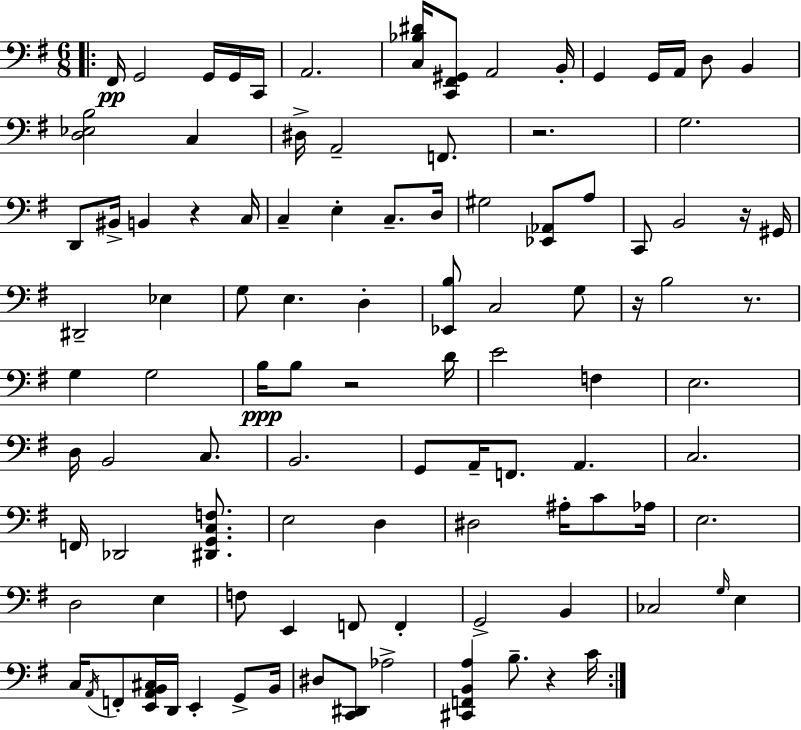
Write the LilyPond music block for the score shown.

{
  \clef bass
  \numericTimeSignature
  \time 6/8
  \key g \major
  \repeat volta 2 { \bar ".|:" fis,16\pp g,2 g,16 g,16 c,16 | a,2. | <c bes dis'>16 <c, fis, gis,>8 a,2 b,16-. | g,4 g,16 a,16 d8 b,4 | \break <d ees b>2 c4 | dis16-> a,2-- f,8. | r2. | g2. | \break d,8 bis,16-> b,4 r4 c16 | c4-- e4-. c8.-- d16 | gis2 <ees, aes,>8 a8 | c,8 b,2 r16 gis,16 | \break dis,2-- ees4 | g8 e4. d4-. | <ees, b>8 c2 g8 | r16 b2 r8. | \break g4 g2 | b16\ppp b8 r2 d'16 | e'2 f4 | e2. | \break d16 b,2 c8. | b,2. | g,8 a,16-- f,8. a,4. | c2. | \break f,16 des,2 <dis, g, c f>8. | e2 d4 | dis2 ais16-. c'8 aes16 | e2. | \break d2 e4 | f8 e,4 f,8 f,4-. | g,2-> b,4 | ces2 \grace { g16 } e4 | \break c16 \acciaccatura { a,16 } f,8-. <e, a, b, cis>16 d,16 e,4-. g,8-> b,16 | dis8 <c, dis,>8 aes2-> | <cis, f, b, a>4 b8.-- r4 c'16 | }
}